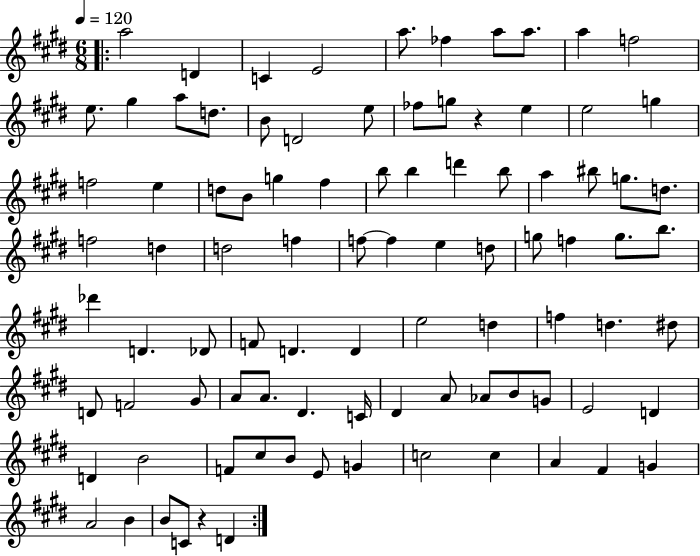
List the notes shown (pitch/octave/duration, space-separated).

A5/h D4/q C4/q E4/h A5/e. Fb5/q A5/e A5/e. A5/q F5/h E5/e. G#5/q A5/e D5/e. B4/e D4/h E5/e Fb5/e G5/e R/q E5/q E5/h G5/q F5/h E5/q D5/e B4/e G5/q F#5/q B5/e B5/q D6/q B5/e A5/q B#5/e G5/e. D5/e. F5/h D5/q D5/h F5/q F5/e F5/q E5/q D5/e G5/e F5/q G5/e. B5/e. Db6/q D4/q. Db4/e F4/e D4/q. D4/q E5/h D5/q F5/q D5/q. D#5/e D4/e F4/h G#4/e A4/e A4/e. D#4/q. C4/s D#4/q A4/e Ab4/e B4/e G4/e E4/h D4/q D4/q B4/h F4/e C#5/e B4/e E4/e G4/q C5/h C5/q A4/q F#4/q G4/q A4/h B4/q B4/e C4/e R/q D4/q